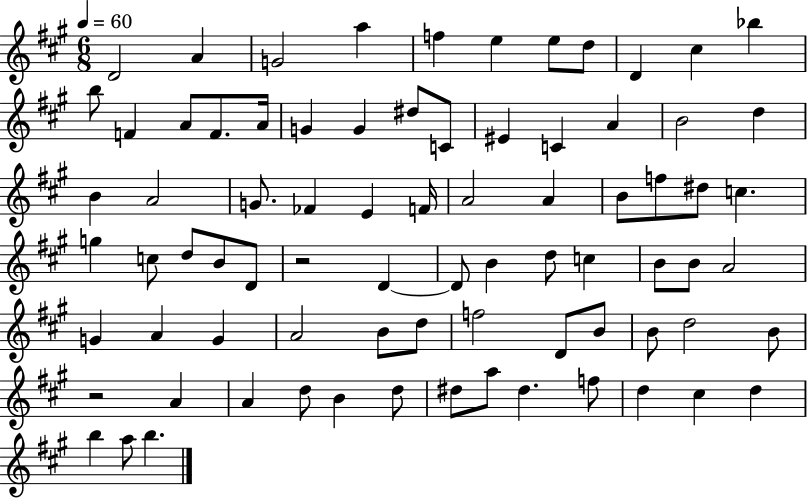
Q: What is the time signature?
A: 6/8